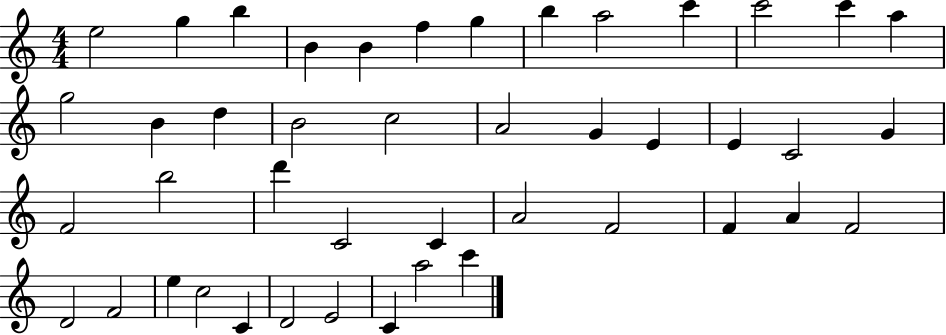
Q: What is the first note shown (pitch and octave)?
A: E5